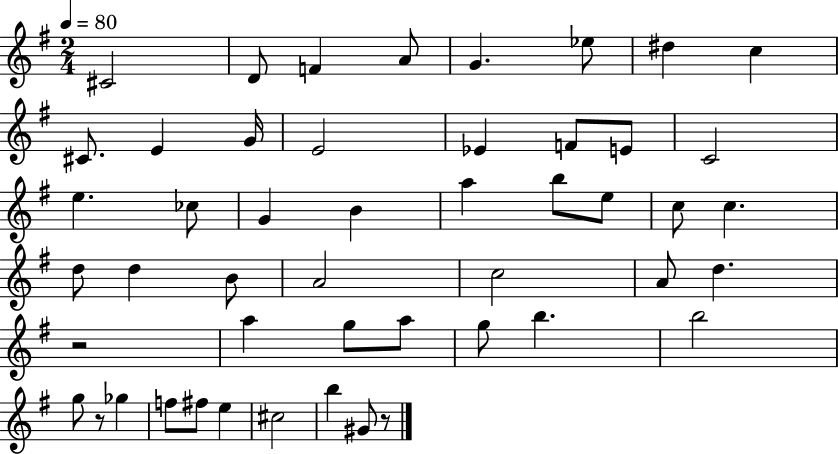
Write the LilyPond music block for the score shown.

{
  \clef treble
  \numericTimeSignature
  \time 2/4
  \key g \major
  \tempo 4 = 80
  cis'2 | d'8 f'4 a'8 | g'4. ees''8 | dis''4 c''4 | \break cis'8. e'4 g'16 | e'2 | ees'4 f'8 e'8 | c'2 | \break e''4. ces''8 | g'4 b'4 | a''4 b''8 e''8 | c''8 c''4. | \break d''8 d''4 b'8 | a'2 | c''2 | a'8 d''4. | \break r2 | a''4 g''8 a''8 | g''8 b''4. | b''2 | \break g''8 r8 ges''4 | f''8 fis''8 e''4 | cis''2 | b''4 gis'8 r8 | \break \bar "|."
}